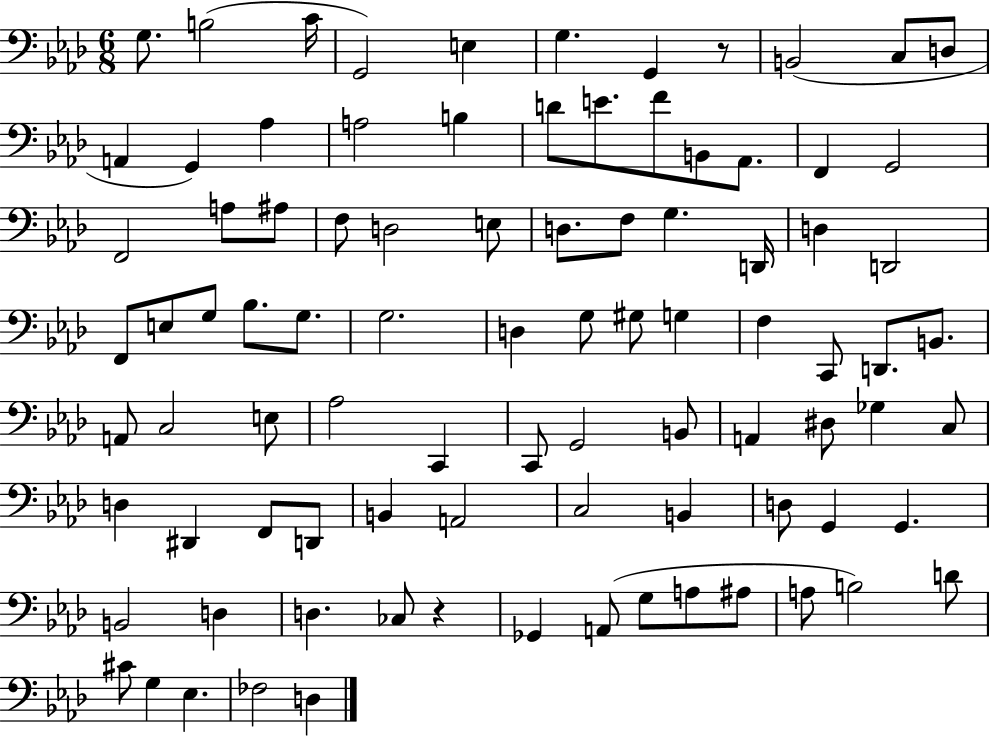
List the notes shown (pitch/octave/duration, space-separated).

G3/e. B3/h C4/s G2/h E3/q G3/q. G2/q R/e B2/h C3/e D3/e A2/q G2/q Ab3/q A3/h B3/q D4/e E4/e. F4/e B2/e Ab2/e. F2/q G2/h F2/h A3/e A#3/e F3/e D3/h E3/e D3/e. F3/e G3/q. D2/s D3/q D2/h F2/e E3/e G3/e Bb3/e. G3/e. G3/h. D3/q G3/e G#3/e G3/q F3/q C2/e D2/e. B2/e. A2/e C3/h E3/e Ab3/h C2/q C2/e G2/h B2/e A2/q D#3/e Gb3/q C3/e D3/q D#2/q F2/e D2/e B2/q A2/h C3/h B2/q D3/e G2/q G2/q. B2/h D3/q D3/q. Cb3/e R/q Gb2/q A2/e G3/e A3/e A#3/e A3/e B3/h D4/e C#4/e G3/q Eb3/q. Fb3/h D3/q